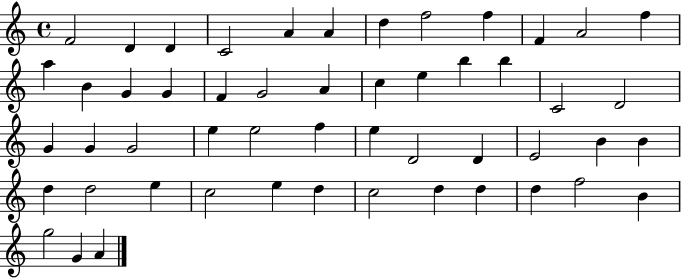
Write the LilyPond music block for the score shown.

{
  \clef treble
  \time 4/4
  \defaultTimeSignature
  \key c \major
  f'2 d'4 d'4 | c'2 a'4 a'4 | d''4 f''2 f''4 | f'4 a'2 f''4 | \break a''4 b'4 g'4 g'4 | f'4 g'2 a'4 | c''4 e''4 b''4 b''4 | c'2 d'2 | \break g'4 g'4 g'2 | e''4 e''2 f''4 | e''4 d'2 d'4 | e'2 b'4 b'4 | \break d''4 d''2 e''4 | c''2 e''4 d''4 | c''2 d''4 d''4 | d''4 f''2 b'4 | \break g''2 g'4 a'4 | \bar "|."
}